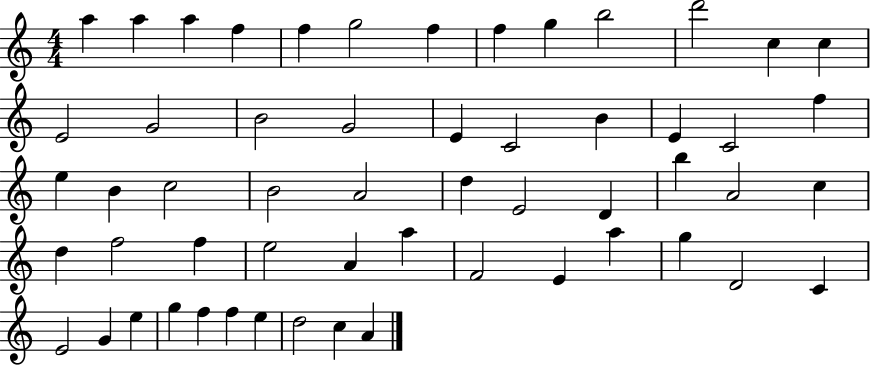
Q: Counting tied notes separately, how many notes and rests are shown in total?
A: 56